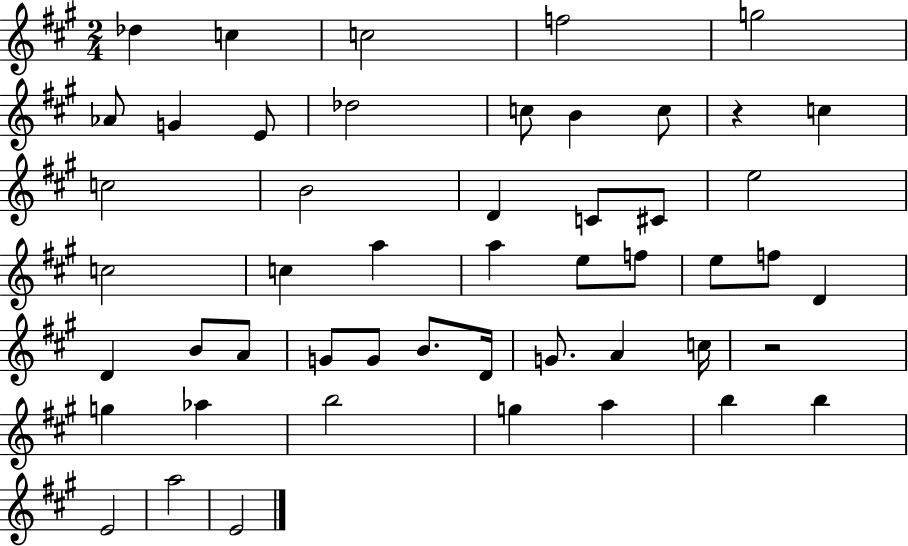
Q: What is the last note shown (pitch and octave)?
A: E4